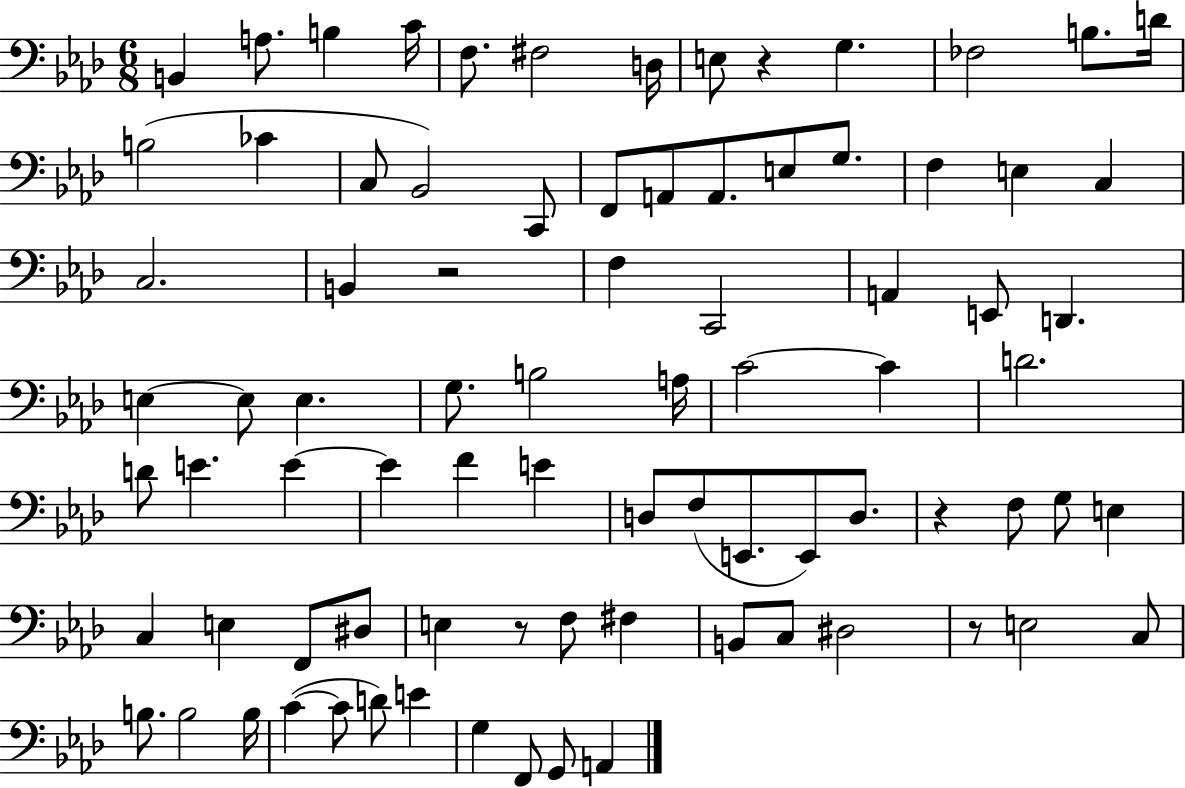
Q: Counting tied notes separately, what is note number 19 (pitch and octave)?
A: A2